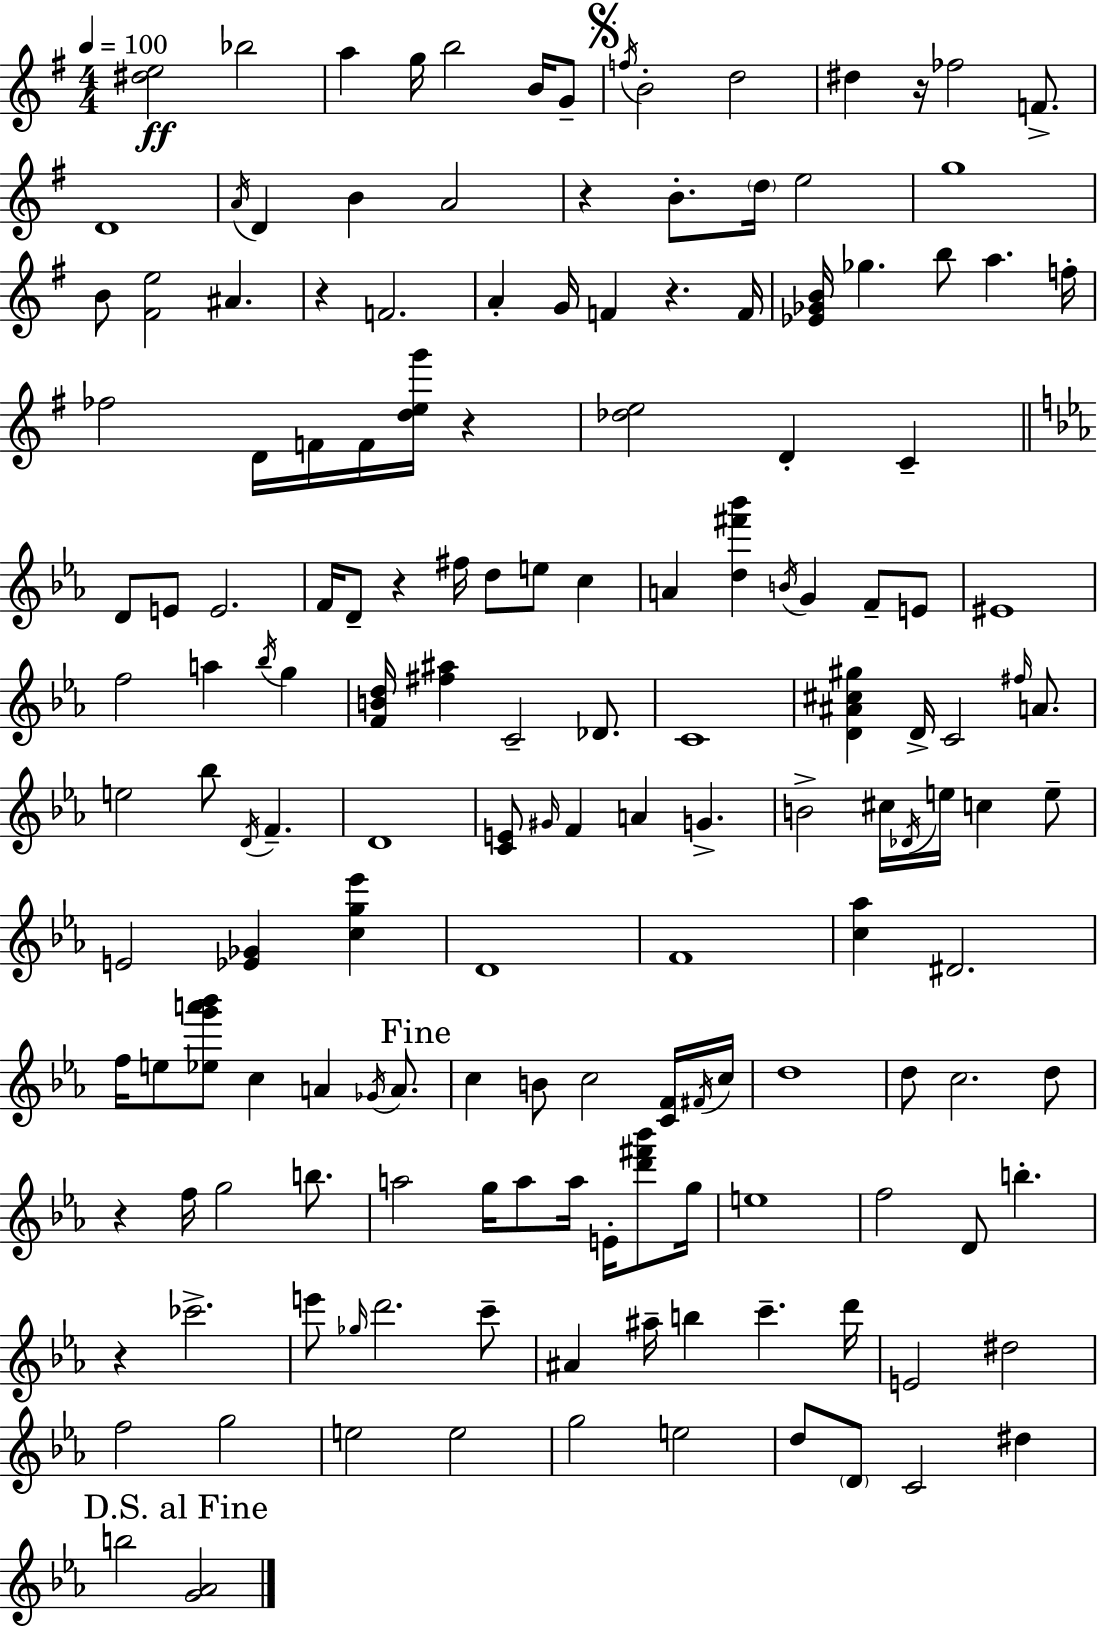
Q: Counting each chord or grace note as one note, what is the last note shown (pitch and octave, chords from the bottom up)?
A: [G4,Ab4]